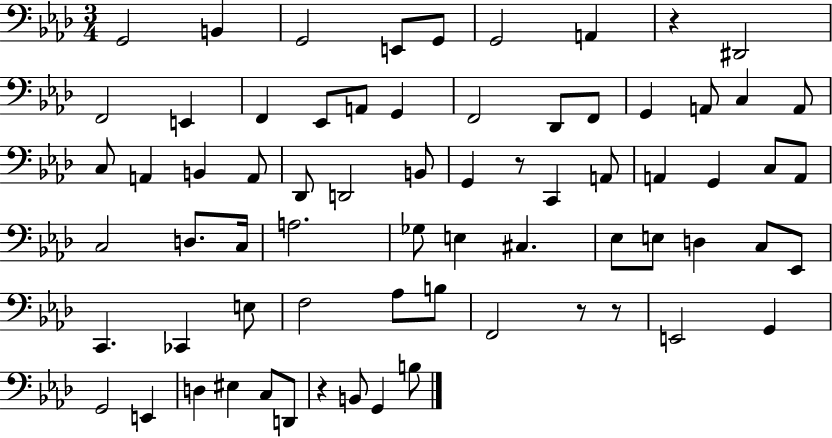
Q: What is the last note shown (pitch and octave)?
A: B3